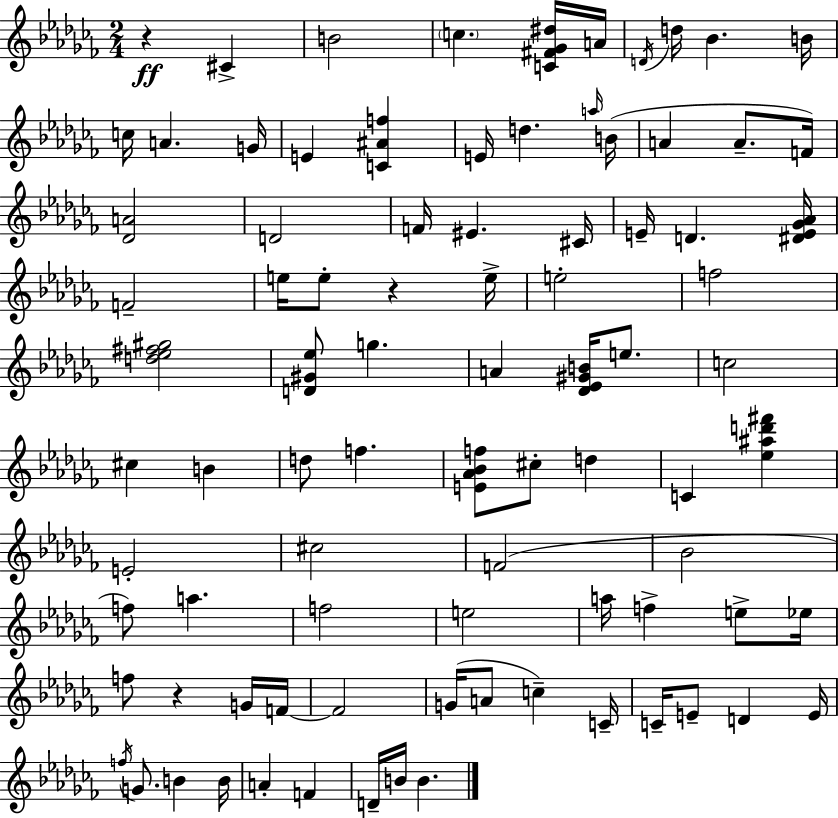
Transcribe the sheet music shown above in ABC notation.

X:1
T:
M:2/4
L:1/8
K:Abm
!ff!z2 !accent!^C2 | =B4 | =c3 [=C^FG^d]/2 =A/2 | {/=D/2} =d/2 B3 =B/2 |
=c/2 =A3 =G/2 | =E2 [=C^A=f]2 | =E/2 =d3 {=a/2} (=B/2 | =A2 !tenuto!=A3/2 =F/2) |
[D=A]4 | =D4 | =F/2 ^E3 ^C/2 | !tenuto!=E/2 =D3 [^D=EGA]/2 |
!tenuto!=F4 | =e/2 .=e z2 !accent!=e/2 | .=e4 | =f4 |
[=de^f^g]4 | [=D^Ge] =g3 | =A2 [DE^G=B]/2 =e3/2 | =c4 |
^c2 =B2 | =d =f3 | [=EAB=f] .^c =d2 | =C2 [e^a=d'^f']2 |
.=E4 | ^c4 | (=F4 | B4 |
=f) =a3 | =f4 | =e4 | =a/2 !accent!=f2 !accent!=e _e/2 |
=f z2 =G/2 =F/2- | =F4 | (=G/2 =A !tenuto!=c2) !tenuto!=C/2 | !tenuto!=C/2 !tenuto!=E =D2 =E/2 |
{/=f/2} =G3/2 =B2 =B/2 | .=A2 =F2 | !tenuto!=D/2 =B/2 =B3 |]